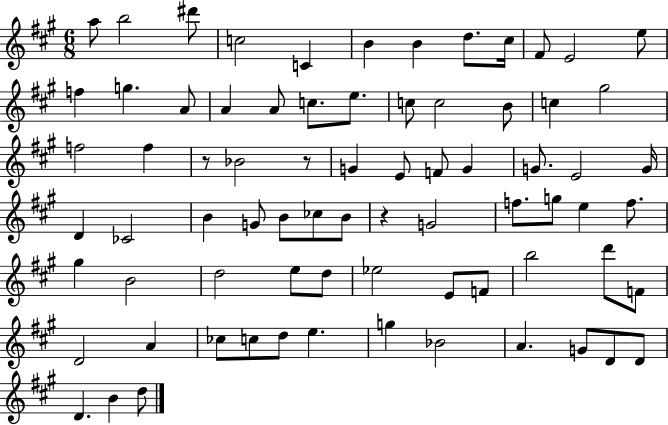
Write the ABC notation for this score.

X:1
T:
M:6/8
L:1/8
K:A
a b4 ^d' | =c4 =C2 | B2 B2 d3/2 c/2 | F E4 e |
=f2 =g3 A | A2 A =c3/2 e3/2 | =c =c4 B | =c2 g4 |
=f4 =f2 | z _B4 z | =G2 E =F =G2 | =G3/2 E4 =G/2 |
D2 _C4 | B2 =G B _c B | z2 =G4 | =f3/2 =g e2 =f3/2 |
g2 B4 | d4 e d | _e4 =E =F | b4 d' =F |
D4 A2 | _c =c d e3 | =g2 _B4 | A3 =G D D |
D3 B2 d |]